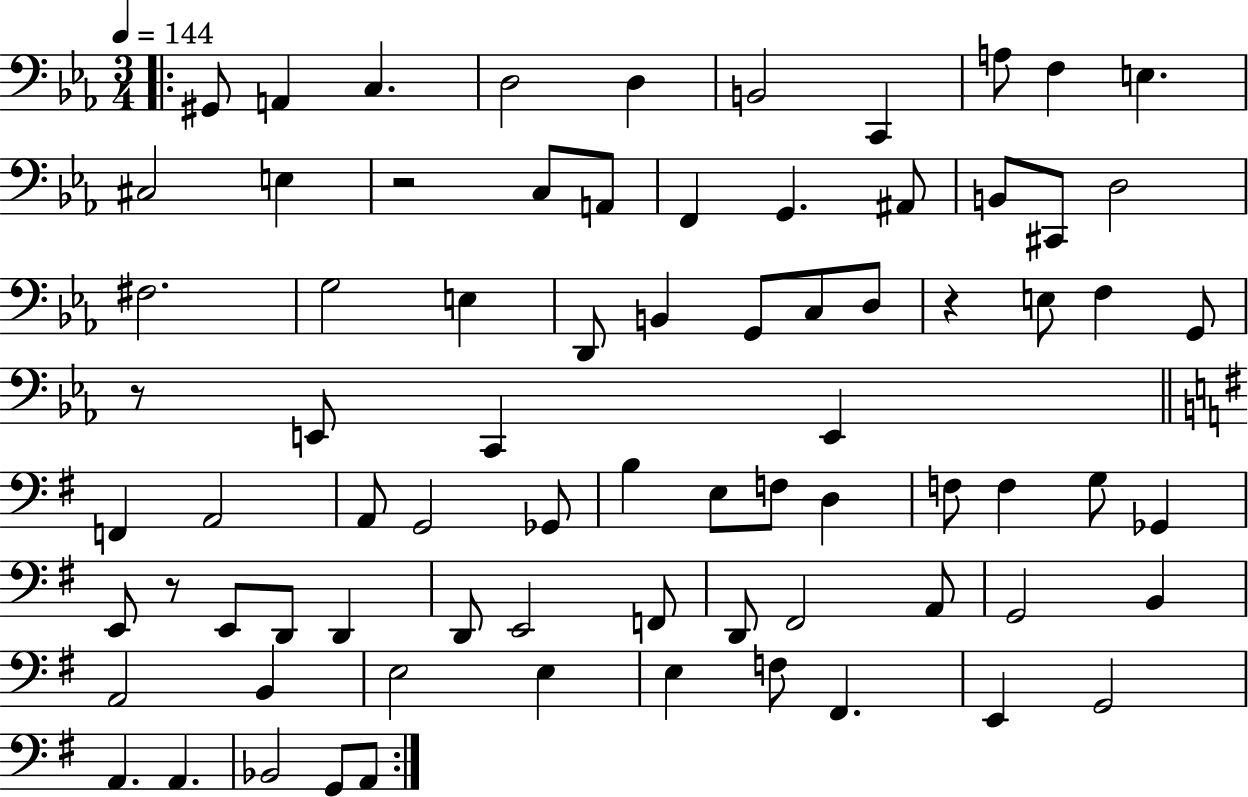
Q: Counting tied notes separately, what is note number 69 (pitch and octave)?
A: A2